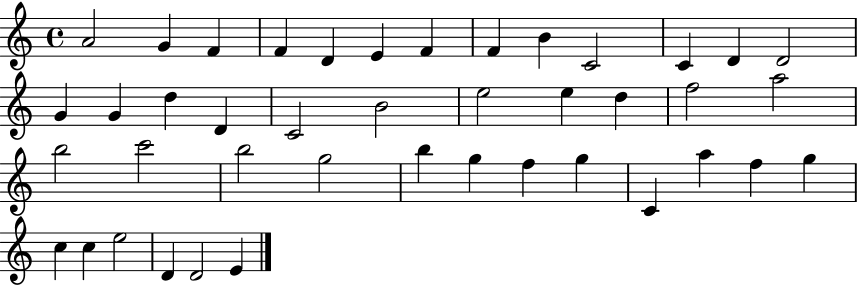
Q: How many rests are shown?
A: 0